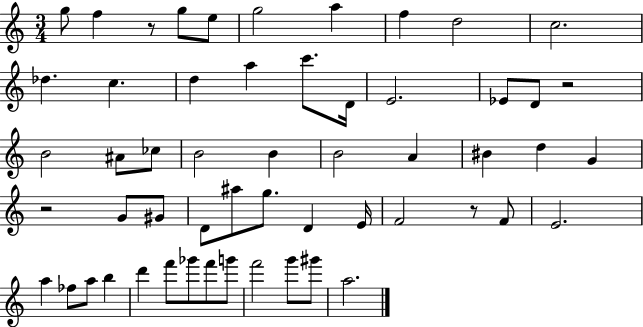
X:1
T:
M:3/4
L:1/8
K:C
g f2 z g e | g4 a2 | f2 d4 | c6 |
_d3 c3 | d2 a2 c'3/2 D/2 | E6 | _E D z4 |
B4 ^A _c | B4 B2 | B4 A2 | ^B2 d2 G2 |
z4 G ^G | D ^a g3/2 D2 E/2 | F4 z F | E6 |
a2 _f a b2 | d'2 f' _g' f' =g' | f'4 g' ^g' | a6 |]